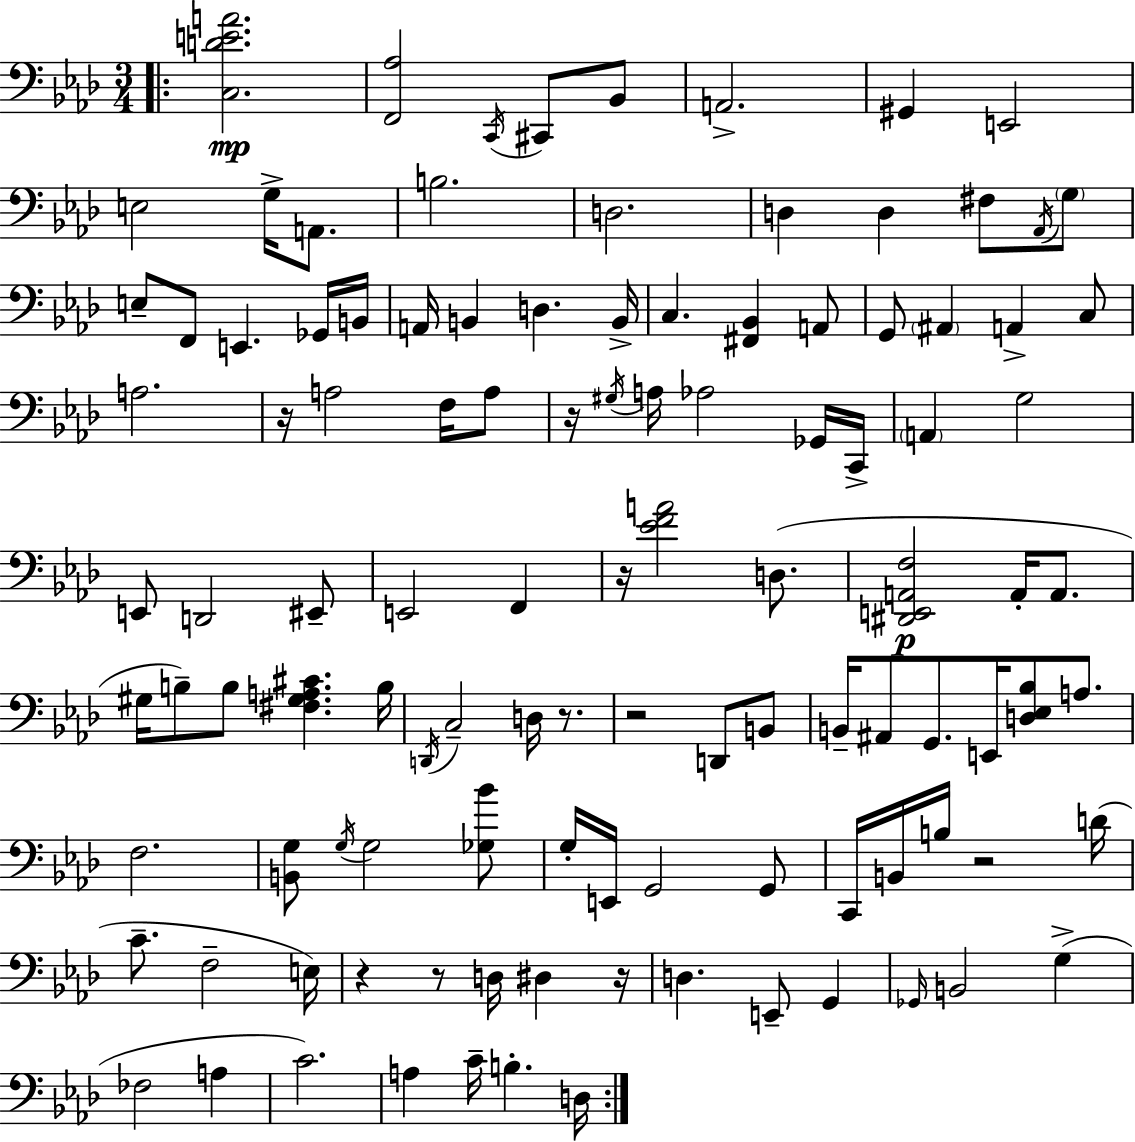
[C3,D4,E4,A4]/h. [F2,Ab3]/h {C2/s} C#2/e Bb2/e A2/h. G#2/q E2/h E3/h G3/s A2/e. B3/h. D3/h. D3/q D3/q F#3/e {Ab2/s} G3/e E3/e F2/e E2/q. Gb2/s B2/s A2/s B2/q D3/q. B2/s C3/q. [F#2,Bb2]/q A2/e G2/e A#2/q A2/q C3/e A3/h. R/s A3/h F3/s A3/e R/s {G#3/s} A3/s Ab3/h Gb2/s C2/s A2/q G3/h E2/e D2/h E#2/e E2/h F2/q R/s [Eb4,F4,A4]/h D3/e. [D#2,E2,A2,F3]/h A2/s A2/e. G#3/s B3/e B3/e [F#3,G#3,A3,C#4]/q. B3/s {D2/s} C3/h D3/s R/e. R/h D2/e B2/e B2/s A#2/e G2/e. E2/s [D3,Eb3,Bb3]/e A3/e. F3/h. [B2,G3]/e {G3/s} G3/h [Gb3,Bb4]/e G3/s E2/s G2/h G2/e C2/s B2/s B3/s R/h D4/s C4/e. F3/h E3/s R/q R/e D3/s D#3/q R/s D3/q. E2/e G2/q {Gb2/s} B2/h G3/q Fb3/h A3/q C4/h. A3/q C4/s B3/q. D3/s